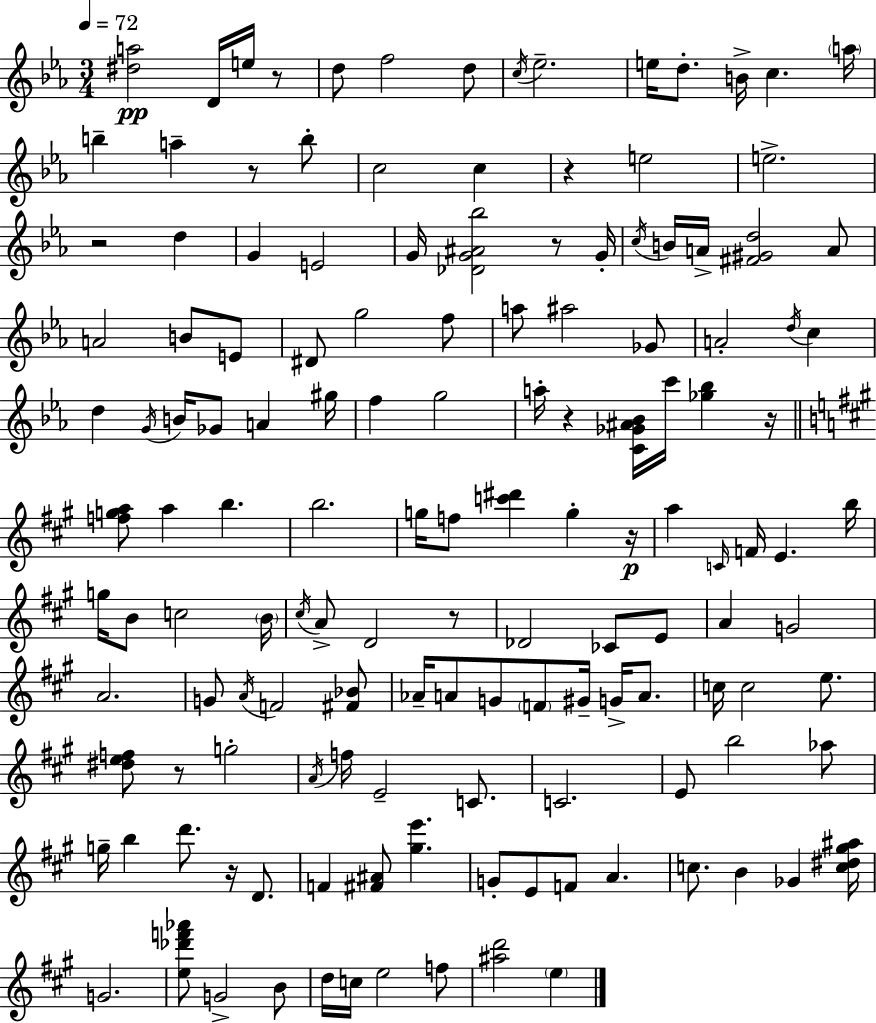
[D#5,A5]/h D4/s E5/s R/e D5/e F5/h D5/e {C5/s} Eb5/h. E5/s D5/e. B4/s C5/q. A5/s B5/q A5/q R/e B5/e C5/h C5/q R/q E5/h E5/h. R/h D5/q G4/q E4/h G4/s [Db4,G4,A#4,Bb5]/h R/e G4/s {C5/s} B4/s A4/s [F#4,G#4,D5]/h A4/e A4/h B4/e E4/e D#4/e G5/h F5/e A5/e A#5/h Gb4/e A4/h {D5/s} C5/q D5/q {G4/s} B4/s Gb4/e A4/q G#5/s F5/q G5/h A5/s R/q [C4,Gb4,A#4,Bb4]/s C6/s [Gb5,Bb5]/q R/s [F5,G5,A5]/e A5/q B5/q. B5/h. G5/s F5/e [C6,D#6]/q G5/q R/s A5/q {C4/s} F4/s E4/q. B5/s G5/s B4/e C5/h B4/s {C#5/s} A4/e D4/h R/e Db4/h Cb4/e E4/e A4/q G4/h A4/h. G4/e {A4/s} F4/h [F#4,Bb4]/e Ab4/s A4/e G4/e F4/e G#4/s G4/s A4/e. C5/s C5/h E5/e. [D#5,E5,F5]/e R/e G5/h {A4/s} F5/s E4/h C4/e. C4/h. E4/e B5/h Ab5/e G5/s B5/q D6/e. R/s D4/e. F4/q [F#4,A#4]/e [G#5,E6]/q. G4/e E4/e F4/e A4/q. C5/e. B4/q Gb4/q [C5,D#5,G#5,A#5]/s G4/h. [E5,Db6,F6,Ab6]/e G4/h B4/e D5/s C5/s E5/h F5/e [A#5,D6]/h E5/q